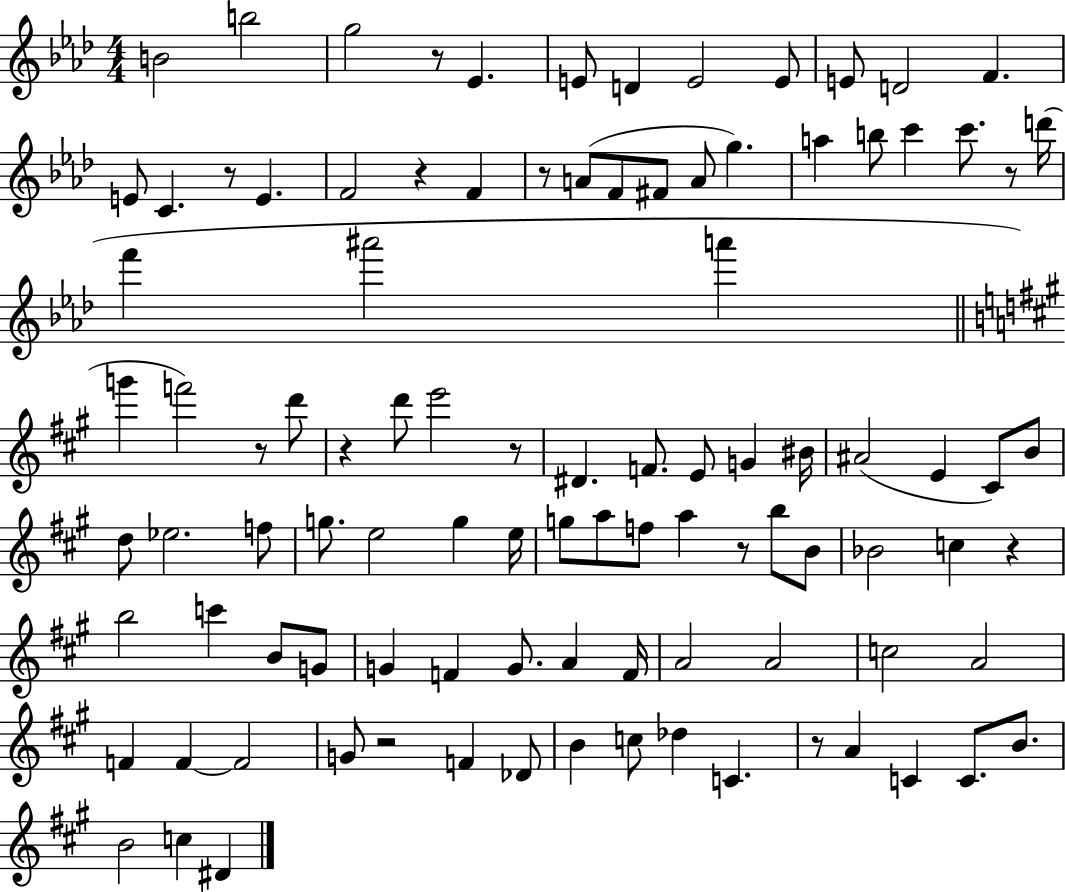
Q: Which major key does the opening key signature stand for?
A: Ab major